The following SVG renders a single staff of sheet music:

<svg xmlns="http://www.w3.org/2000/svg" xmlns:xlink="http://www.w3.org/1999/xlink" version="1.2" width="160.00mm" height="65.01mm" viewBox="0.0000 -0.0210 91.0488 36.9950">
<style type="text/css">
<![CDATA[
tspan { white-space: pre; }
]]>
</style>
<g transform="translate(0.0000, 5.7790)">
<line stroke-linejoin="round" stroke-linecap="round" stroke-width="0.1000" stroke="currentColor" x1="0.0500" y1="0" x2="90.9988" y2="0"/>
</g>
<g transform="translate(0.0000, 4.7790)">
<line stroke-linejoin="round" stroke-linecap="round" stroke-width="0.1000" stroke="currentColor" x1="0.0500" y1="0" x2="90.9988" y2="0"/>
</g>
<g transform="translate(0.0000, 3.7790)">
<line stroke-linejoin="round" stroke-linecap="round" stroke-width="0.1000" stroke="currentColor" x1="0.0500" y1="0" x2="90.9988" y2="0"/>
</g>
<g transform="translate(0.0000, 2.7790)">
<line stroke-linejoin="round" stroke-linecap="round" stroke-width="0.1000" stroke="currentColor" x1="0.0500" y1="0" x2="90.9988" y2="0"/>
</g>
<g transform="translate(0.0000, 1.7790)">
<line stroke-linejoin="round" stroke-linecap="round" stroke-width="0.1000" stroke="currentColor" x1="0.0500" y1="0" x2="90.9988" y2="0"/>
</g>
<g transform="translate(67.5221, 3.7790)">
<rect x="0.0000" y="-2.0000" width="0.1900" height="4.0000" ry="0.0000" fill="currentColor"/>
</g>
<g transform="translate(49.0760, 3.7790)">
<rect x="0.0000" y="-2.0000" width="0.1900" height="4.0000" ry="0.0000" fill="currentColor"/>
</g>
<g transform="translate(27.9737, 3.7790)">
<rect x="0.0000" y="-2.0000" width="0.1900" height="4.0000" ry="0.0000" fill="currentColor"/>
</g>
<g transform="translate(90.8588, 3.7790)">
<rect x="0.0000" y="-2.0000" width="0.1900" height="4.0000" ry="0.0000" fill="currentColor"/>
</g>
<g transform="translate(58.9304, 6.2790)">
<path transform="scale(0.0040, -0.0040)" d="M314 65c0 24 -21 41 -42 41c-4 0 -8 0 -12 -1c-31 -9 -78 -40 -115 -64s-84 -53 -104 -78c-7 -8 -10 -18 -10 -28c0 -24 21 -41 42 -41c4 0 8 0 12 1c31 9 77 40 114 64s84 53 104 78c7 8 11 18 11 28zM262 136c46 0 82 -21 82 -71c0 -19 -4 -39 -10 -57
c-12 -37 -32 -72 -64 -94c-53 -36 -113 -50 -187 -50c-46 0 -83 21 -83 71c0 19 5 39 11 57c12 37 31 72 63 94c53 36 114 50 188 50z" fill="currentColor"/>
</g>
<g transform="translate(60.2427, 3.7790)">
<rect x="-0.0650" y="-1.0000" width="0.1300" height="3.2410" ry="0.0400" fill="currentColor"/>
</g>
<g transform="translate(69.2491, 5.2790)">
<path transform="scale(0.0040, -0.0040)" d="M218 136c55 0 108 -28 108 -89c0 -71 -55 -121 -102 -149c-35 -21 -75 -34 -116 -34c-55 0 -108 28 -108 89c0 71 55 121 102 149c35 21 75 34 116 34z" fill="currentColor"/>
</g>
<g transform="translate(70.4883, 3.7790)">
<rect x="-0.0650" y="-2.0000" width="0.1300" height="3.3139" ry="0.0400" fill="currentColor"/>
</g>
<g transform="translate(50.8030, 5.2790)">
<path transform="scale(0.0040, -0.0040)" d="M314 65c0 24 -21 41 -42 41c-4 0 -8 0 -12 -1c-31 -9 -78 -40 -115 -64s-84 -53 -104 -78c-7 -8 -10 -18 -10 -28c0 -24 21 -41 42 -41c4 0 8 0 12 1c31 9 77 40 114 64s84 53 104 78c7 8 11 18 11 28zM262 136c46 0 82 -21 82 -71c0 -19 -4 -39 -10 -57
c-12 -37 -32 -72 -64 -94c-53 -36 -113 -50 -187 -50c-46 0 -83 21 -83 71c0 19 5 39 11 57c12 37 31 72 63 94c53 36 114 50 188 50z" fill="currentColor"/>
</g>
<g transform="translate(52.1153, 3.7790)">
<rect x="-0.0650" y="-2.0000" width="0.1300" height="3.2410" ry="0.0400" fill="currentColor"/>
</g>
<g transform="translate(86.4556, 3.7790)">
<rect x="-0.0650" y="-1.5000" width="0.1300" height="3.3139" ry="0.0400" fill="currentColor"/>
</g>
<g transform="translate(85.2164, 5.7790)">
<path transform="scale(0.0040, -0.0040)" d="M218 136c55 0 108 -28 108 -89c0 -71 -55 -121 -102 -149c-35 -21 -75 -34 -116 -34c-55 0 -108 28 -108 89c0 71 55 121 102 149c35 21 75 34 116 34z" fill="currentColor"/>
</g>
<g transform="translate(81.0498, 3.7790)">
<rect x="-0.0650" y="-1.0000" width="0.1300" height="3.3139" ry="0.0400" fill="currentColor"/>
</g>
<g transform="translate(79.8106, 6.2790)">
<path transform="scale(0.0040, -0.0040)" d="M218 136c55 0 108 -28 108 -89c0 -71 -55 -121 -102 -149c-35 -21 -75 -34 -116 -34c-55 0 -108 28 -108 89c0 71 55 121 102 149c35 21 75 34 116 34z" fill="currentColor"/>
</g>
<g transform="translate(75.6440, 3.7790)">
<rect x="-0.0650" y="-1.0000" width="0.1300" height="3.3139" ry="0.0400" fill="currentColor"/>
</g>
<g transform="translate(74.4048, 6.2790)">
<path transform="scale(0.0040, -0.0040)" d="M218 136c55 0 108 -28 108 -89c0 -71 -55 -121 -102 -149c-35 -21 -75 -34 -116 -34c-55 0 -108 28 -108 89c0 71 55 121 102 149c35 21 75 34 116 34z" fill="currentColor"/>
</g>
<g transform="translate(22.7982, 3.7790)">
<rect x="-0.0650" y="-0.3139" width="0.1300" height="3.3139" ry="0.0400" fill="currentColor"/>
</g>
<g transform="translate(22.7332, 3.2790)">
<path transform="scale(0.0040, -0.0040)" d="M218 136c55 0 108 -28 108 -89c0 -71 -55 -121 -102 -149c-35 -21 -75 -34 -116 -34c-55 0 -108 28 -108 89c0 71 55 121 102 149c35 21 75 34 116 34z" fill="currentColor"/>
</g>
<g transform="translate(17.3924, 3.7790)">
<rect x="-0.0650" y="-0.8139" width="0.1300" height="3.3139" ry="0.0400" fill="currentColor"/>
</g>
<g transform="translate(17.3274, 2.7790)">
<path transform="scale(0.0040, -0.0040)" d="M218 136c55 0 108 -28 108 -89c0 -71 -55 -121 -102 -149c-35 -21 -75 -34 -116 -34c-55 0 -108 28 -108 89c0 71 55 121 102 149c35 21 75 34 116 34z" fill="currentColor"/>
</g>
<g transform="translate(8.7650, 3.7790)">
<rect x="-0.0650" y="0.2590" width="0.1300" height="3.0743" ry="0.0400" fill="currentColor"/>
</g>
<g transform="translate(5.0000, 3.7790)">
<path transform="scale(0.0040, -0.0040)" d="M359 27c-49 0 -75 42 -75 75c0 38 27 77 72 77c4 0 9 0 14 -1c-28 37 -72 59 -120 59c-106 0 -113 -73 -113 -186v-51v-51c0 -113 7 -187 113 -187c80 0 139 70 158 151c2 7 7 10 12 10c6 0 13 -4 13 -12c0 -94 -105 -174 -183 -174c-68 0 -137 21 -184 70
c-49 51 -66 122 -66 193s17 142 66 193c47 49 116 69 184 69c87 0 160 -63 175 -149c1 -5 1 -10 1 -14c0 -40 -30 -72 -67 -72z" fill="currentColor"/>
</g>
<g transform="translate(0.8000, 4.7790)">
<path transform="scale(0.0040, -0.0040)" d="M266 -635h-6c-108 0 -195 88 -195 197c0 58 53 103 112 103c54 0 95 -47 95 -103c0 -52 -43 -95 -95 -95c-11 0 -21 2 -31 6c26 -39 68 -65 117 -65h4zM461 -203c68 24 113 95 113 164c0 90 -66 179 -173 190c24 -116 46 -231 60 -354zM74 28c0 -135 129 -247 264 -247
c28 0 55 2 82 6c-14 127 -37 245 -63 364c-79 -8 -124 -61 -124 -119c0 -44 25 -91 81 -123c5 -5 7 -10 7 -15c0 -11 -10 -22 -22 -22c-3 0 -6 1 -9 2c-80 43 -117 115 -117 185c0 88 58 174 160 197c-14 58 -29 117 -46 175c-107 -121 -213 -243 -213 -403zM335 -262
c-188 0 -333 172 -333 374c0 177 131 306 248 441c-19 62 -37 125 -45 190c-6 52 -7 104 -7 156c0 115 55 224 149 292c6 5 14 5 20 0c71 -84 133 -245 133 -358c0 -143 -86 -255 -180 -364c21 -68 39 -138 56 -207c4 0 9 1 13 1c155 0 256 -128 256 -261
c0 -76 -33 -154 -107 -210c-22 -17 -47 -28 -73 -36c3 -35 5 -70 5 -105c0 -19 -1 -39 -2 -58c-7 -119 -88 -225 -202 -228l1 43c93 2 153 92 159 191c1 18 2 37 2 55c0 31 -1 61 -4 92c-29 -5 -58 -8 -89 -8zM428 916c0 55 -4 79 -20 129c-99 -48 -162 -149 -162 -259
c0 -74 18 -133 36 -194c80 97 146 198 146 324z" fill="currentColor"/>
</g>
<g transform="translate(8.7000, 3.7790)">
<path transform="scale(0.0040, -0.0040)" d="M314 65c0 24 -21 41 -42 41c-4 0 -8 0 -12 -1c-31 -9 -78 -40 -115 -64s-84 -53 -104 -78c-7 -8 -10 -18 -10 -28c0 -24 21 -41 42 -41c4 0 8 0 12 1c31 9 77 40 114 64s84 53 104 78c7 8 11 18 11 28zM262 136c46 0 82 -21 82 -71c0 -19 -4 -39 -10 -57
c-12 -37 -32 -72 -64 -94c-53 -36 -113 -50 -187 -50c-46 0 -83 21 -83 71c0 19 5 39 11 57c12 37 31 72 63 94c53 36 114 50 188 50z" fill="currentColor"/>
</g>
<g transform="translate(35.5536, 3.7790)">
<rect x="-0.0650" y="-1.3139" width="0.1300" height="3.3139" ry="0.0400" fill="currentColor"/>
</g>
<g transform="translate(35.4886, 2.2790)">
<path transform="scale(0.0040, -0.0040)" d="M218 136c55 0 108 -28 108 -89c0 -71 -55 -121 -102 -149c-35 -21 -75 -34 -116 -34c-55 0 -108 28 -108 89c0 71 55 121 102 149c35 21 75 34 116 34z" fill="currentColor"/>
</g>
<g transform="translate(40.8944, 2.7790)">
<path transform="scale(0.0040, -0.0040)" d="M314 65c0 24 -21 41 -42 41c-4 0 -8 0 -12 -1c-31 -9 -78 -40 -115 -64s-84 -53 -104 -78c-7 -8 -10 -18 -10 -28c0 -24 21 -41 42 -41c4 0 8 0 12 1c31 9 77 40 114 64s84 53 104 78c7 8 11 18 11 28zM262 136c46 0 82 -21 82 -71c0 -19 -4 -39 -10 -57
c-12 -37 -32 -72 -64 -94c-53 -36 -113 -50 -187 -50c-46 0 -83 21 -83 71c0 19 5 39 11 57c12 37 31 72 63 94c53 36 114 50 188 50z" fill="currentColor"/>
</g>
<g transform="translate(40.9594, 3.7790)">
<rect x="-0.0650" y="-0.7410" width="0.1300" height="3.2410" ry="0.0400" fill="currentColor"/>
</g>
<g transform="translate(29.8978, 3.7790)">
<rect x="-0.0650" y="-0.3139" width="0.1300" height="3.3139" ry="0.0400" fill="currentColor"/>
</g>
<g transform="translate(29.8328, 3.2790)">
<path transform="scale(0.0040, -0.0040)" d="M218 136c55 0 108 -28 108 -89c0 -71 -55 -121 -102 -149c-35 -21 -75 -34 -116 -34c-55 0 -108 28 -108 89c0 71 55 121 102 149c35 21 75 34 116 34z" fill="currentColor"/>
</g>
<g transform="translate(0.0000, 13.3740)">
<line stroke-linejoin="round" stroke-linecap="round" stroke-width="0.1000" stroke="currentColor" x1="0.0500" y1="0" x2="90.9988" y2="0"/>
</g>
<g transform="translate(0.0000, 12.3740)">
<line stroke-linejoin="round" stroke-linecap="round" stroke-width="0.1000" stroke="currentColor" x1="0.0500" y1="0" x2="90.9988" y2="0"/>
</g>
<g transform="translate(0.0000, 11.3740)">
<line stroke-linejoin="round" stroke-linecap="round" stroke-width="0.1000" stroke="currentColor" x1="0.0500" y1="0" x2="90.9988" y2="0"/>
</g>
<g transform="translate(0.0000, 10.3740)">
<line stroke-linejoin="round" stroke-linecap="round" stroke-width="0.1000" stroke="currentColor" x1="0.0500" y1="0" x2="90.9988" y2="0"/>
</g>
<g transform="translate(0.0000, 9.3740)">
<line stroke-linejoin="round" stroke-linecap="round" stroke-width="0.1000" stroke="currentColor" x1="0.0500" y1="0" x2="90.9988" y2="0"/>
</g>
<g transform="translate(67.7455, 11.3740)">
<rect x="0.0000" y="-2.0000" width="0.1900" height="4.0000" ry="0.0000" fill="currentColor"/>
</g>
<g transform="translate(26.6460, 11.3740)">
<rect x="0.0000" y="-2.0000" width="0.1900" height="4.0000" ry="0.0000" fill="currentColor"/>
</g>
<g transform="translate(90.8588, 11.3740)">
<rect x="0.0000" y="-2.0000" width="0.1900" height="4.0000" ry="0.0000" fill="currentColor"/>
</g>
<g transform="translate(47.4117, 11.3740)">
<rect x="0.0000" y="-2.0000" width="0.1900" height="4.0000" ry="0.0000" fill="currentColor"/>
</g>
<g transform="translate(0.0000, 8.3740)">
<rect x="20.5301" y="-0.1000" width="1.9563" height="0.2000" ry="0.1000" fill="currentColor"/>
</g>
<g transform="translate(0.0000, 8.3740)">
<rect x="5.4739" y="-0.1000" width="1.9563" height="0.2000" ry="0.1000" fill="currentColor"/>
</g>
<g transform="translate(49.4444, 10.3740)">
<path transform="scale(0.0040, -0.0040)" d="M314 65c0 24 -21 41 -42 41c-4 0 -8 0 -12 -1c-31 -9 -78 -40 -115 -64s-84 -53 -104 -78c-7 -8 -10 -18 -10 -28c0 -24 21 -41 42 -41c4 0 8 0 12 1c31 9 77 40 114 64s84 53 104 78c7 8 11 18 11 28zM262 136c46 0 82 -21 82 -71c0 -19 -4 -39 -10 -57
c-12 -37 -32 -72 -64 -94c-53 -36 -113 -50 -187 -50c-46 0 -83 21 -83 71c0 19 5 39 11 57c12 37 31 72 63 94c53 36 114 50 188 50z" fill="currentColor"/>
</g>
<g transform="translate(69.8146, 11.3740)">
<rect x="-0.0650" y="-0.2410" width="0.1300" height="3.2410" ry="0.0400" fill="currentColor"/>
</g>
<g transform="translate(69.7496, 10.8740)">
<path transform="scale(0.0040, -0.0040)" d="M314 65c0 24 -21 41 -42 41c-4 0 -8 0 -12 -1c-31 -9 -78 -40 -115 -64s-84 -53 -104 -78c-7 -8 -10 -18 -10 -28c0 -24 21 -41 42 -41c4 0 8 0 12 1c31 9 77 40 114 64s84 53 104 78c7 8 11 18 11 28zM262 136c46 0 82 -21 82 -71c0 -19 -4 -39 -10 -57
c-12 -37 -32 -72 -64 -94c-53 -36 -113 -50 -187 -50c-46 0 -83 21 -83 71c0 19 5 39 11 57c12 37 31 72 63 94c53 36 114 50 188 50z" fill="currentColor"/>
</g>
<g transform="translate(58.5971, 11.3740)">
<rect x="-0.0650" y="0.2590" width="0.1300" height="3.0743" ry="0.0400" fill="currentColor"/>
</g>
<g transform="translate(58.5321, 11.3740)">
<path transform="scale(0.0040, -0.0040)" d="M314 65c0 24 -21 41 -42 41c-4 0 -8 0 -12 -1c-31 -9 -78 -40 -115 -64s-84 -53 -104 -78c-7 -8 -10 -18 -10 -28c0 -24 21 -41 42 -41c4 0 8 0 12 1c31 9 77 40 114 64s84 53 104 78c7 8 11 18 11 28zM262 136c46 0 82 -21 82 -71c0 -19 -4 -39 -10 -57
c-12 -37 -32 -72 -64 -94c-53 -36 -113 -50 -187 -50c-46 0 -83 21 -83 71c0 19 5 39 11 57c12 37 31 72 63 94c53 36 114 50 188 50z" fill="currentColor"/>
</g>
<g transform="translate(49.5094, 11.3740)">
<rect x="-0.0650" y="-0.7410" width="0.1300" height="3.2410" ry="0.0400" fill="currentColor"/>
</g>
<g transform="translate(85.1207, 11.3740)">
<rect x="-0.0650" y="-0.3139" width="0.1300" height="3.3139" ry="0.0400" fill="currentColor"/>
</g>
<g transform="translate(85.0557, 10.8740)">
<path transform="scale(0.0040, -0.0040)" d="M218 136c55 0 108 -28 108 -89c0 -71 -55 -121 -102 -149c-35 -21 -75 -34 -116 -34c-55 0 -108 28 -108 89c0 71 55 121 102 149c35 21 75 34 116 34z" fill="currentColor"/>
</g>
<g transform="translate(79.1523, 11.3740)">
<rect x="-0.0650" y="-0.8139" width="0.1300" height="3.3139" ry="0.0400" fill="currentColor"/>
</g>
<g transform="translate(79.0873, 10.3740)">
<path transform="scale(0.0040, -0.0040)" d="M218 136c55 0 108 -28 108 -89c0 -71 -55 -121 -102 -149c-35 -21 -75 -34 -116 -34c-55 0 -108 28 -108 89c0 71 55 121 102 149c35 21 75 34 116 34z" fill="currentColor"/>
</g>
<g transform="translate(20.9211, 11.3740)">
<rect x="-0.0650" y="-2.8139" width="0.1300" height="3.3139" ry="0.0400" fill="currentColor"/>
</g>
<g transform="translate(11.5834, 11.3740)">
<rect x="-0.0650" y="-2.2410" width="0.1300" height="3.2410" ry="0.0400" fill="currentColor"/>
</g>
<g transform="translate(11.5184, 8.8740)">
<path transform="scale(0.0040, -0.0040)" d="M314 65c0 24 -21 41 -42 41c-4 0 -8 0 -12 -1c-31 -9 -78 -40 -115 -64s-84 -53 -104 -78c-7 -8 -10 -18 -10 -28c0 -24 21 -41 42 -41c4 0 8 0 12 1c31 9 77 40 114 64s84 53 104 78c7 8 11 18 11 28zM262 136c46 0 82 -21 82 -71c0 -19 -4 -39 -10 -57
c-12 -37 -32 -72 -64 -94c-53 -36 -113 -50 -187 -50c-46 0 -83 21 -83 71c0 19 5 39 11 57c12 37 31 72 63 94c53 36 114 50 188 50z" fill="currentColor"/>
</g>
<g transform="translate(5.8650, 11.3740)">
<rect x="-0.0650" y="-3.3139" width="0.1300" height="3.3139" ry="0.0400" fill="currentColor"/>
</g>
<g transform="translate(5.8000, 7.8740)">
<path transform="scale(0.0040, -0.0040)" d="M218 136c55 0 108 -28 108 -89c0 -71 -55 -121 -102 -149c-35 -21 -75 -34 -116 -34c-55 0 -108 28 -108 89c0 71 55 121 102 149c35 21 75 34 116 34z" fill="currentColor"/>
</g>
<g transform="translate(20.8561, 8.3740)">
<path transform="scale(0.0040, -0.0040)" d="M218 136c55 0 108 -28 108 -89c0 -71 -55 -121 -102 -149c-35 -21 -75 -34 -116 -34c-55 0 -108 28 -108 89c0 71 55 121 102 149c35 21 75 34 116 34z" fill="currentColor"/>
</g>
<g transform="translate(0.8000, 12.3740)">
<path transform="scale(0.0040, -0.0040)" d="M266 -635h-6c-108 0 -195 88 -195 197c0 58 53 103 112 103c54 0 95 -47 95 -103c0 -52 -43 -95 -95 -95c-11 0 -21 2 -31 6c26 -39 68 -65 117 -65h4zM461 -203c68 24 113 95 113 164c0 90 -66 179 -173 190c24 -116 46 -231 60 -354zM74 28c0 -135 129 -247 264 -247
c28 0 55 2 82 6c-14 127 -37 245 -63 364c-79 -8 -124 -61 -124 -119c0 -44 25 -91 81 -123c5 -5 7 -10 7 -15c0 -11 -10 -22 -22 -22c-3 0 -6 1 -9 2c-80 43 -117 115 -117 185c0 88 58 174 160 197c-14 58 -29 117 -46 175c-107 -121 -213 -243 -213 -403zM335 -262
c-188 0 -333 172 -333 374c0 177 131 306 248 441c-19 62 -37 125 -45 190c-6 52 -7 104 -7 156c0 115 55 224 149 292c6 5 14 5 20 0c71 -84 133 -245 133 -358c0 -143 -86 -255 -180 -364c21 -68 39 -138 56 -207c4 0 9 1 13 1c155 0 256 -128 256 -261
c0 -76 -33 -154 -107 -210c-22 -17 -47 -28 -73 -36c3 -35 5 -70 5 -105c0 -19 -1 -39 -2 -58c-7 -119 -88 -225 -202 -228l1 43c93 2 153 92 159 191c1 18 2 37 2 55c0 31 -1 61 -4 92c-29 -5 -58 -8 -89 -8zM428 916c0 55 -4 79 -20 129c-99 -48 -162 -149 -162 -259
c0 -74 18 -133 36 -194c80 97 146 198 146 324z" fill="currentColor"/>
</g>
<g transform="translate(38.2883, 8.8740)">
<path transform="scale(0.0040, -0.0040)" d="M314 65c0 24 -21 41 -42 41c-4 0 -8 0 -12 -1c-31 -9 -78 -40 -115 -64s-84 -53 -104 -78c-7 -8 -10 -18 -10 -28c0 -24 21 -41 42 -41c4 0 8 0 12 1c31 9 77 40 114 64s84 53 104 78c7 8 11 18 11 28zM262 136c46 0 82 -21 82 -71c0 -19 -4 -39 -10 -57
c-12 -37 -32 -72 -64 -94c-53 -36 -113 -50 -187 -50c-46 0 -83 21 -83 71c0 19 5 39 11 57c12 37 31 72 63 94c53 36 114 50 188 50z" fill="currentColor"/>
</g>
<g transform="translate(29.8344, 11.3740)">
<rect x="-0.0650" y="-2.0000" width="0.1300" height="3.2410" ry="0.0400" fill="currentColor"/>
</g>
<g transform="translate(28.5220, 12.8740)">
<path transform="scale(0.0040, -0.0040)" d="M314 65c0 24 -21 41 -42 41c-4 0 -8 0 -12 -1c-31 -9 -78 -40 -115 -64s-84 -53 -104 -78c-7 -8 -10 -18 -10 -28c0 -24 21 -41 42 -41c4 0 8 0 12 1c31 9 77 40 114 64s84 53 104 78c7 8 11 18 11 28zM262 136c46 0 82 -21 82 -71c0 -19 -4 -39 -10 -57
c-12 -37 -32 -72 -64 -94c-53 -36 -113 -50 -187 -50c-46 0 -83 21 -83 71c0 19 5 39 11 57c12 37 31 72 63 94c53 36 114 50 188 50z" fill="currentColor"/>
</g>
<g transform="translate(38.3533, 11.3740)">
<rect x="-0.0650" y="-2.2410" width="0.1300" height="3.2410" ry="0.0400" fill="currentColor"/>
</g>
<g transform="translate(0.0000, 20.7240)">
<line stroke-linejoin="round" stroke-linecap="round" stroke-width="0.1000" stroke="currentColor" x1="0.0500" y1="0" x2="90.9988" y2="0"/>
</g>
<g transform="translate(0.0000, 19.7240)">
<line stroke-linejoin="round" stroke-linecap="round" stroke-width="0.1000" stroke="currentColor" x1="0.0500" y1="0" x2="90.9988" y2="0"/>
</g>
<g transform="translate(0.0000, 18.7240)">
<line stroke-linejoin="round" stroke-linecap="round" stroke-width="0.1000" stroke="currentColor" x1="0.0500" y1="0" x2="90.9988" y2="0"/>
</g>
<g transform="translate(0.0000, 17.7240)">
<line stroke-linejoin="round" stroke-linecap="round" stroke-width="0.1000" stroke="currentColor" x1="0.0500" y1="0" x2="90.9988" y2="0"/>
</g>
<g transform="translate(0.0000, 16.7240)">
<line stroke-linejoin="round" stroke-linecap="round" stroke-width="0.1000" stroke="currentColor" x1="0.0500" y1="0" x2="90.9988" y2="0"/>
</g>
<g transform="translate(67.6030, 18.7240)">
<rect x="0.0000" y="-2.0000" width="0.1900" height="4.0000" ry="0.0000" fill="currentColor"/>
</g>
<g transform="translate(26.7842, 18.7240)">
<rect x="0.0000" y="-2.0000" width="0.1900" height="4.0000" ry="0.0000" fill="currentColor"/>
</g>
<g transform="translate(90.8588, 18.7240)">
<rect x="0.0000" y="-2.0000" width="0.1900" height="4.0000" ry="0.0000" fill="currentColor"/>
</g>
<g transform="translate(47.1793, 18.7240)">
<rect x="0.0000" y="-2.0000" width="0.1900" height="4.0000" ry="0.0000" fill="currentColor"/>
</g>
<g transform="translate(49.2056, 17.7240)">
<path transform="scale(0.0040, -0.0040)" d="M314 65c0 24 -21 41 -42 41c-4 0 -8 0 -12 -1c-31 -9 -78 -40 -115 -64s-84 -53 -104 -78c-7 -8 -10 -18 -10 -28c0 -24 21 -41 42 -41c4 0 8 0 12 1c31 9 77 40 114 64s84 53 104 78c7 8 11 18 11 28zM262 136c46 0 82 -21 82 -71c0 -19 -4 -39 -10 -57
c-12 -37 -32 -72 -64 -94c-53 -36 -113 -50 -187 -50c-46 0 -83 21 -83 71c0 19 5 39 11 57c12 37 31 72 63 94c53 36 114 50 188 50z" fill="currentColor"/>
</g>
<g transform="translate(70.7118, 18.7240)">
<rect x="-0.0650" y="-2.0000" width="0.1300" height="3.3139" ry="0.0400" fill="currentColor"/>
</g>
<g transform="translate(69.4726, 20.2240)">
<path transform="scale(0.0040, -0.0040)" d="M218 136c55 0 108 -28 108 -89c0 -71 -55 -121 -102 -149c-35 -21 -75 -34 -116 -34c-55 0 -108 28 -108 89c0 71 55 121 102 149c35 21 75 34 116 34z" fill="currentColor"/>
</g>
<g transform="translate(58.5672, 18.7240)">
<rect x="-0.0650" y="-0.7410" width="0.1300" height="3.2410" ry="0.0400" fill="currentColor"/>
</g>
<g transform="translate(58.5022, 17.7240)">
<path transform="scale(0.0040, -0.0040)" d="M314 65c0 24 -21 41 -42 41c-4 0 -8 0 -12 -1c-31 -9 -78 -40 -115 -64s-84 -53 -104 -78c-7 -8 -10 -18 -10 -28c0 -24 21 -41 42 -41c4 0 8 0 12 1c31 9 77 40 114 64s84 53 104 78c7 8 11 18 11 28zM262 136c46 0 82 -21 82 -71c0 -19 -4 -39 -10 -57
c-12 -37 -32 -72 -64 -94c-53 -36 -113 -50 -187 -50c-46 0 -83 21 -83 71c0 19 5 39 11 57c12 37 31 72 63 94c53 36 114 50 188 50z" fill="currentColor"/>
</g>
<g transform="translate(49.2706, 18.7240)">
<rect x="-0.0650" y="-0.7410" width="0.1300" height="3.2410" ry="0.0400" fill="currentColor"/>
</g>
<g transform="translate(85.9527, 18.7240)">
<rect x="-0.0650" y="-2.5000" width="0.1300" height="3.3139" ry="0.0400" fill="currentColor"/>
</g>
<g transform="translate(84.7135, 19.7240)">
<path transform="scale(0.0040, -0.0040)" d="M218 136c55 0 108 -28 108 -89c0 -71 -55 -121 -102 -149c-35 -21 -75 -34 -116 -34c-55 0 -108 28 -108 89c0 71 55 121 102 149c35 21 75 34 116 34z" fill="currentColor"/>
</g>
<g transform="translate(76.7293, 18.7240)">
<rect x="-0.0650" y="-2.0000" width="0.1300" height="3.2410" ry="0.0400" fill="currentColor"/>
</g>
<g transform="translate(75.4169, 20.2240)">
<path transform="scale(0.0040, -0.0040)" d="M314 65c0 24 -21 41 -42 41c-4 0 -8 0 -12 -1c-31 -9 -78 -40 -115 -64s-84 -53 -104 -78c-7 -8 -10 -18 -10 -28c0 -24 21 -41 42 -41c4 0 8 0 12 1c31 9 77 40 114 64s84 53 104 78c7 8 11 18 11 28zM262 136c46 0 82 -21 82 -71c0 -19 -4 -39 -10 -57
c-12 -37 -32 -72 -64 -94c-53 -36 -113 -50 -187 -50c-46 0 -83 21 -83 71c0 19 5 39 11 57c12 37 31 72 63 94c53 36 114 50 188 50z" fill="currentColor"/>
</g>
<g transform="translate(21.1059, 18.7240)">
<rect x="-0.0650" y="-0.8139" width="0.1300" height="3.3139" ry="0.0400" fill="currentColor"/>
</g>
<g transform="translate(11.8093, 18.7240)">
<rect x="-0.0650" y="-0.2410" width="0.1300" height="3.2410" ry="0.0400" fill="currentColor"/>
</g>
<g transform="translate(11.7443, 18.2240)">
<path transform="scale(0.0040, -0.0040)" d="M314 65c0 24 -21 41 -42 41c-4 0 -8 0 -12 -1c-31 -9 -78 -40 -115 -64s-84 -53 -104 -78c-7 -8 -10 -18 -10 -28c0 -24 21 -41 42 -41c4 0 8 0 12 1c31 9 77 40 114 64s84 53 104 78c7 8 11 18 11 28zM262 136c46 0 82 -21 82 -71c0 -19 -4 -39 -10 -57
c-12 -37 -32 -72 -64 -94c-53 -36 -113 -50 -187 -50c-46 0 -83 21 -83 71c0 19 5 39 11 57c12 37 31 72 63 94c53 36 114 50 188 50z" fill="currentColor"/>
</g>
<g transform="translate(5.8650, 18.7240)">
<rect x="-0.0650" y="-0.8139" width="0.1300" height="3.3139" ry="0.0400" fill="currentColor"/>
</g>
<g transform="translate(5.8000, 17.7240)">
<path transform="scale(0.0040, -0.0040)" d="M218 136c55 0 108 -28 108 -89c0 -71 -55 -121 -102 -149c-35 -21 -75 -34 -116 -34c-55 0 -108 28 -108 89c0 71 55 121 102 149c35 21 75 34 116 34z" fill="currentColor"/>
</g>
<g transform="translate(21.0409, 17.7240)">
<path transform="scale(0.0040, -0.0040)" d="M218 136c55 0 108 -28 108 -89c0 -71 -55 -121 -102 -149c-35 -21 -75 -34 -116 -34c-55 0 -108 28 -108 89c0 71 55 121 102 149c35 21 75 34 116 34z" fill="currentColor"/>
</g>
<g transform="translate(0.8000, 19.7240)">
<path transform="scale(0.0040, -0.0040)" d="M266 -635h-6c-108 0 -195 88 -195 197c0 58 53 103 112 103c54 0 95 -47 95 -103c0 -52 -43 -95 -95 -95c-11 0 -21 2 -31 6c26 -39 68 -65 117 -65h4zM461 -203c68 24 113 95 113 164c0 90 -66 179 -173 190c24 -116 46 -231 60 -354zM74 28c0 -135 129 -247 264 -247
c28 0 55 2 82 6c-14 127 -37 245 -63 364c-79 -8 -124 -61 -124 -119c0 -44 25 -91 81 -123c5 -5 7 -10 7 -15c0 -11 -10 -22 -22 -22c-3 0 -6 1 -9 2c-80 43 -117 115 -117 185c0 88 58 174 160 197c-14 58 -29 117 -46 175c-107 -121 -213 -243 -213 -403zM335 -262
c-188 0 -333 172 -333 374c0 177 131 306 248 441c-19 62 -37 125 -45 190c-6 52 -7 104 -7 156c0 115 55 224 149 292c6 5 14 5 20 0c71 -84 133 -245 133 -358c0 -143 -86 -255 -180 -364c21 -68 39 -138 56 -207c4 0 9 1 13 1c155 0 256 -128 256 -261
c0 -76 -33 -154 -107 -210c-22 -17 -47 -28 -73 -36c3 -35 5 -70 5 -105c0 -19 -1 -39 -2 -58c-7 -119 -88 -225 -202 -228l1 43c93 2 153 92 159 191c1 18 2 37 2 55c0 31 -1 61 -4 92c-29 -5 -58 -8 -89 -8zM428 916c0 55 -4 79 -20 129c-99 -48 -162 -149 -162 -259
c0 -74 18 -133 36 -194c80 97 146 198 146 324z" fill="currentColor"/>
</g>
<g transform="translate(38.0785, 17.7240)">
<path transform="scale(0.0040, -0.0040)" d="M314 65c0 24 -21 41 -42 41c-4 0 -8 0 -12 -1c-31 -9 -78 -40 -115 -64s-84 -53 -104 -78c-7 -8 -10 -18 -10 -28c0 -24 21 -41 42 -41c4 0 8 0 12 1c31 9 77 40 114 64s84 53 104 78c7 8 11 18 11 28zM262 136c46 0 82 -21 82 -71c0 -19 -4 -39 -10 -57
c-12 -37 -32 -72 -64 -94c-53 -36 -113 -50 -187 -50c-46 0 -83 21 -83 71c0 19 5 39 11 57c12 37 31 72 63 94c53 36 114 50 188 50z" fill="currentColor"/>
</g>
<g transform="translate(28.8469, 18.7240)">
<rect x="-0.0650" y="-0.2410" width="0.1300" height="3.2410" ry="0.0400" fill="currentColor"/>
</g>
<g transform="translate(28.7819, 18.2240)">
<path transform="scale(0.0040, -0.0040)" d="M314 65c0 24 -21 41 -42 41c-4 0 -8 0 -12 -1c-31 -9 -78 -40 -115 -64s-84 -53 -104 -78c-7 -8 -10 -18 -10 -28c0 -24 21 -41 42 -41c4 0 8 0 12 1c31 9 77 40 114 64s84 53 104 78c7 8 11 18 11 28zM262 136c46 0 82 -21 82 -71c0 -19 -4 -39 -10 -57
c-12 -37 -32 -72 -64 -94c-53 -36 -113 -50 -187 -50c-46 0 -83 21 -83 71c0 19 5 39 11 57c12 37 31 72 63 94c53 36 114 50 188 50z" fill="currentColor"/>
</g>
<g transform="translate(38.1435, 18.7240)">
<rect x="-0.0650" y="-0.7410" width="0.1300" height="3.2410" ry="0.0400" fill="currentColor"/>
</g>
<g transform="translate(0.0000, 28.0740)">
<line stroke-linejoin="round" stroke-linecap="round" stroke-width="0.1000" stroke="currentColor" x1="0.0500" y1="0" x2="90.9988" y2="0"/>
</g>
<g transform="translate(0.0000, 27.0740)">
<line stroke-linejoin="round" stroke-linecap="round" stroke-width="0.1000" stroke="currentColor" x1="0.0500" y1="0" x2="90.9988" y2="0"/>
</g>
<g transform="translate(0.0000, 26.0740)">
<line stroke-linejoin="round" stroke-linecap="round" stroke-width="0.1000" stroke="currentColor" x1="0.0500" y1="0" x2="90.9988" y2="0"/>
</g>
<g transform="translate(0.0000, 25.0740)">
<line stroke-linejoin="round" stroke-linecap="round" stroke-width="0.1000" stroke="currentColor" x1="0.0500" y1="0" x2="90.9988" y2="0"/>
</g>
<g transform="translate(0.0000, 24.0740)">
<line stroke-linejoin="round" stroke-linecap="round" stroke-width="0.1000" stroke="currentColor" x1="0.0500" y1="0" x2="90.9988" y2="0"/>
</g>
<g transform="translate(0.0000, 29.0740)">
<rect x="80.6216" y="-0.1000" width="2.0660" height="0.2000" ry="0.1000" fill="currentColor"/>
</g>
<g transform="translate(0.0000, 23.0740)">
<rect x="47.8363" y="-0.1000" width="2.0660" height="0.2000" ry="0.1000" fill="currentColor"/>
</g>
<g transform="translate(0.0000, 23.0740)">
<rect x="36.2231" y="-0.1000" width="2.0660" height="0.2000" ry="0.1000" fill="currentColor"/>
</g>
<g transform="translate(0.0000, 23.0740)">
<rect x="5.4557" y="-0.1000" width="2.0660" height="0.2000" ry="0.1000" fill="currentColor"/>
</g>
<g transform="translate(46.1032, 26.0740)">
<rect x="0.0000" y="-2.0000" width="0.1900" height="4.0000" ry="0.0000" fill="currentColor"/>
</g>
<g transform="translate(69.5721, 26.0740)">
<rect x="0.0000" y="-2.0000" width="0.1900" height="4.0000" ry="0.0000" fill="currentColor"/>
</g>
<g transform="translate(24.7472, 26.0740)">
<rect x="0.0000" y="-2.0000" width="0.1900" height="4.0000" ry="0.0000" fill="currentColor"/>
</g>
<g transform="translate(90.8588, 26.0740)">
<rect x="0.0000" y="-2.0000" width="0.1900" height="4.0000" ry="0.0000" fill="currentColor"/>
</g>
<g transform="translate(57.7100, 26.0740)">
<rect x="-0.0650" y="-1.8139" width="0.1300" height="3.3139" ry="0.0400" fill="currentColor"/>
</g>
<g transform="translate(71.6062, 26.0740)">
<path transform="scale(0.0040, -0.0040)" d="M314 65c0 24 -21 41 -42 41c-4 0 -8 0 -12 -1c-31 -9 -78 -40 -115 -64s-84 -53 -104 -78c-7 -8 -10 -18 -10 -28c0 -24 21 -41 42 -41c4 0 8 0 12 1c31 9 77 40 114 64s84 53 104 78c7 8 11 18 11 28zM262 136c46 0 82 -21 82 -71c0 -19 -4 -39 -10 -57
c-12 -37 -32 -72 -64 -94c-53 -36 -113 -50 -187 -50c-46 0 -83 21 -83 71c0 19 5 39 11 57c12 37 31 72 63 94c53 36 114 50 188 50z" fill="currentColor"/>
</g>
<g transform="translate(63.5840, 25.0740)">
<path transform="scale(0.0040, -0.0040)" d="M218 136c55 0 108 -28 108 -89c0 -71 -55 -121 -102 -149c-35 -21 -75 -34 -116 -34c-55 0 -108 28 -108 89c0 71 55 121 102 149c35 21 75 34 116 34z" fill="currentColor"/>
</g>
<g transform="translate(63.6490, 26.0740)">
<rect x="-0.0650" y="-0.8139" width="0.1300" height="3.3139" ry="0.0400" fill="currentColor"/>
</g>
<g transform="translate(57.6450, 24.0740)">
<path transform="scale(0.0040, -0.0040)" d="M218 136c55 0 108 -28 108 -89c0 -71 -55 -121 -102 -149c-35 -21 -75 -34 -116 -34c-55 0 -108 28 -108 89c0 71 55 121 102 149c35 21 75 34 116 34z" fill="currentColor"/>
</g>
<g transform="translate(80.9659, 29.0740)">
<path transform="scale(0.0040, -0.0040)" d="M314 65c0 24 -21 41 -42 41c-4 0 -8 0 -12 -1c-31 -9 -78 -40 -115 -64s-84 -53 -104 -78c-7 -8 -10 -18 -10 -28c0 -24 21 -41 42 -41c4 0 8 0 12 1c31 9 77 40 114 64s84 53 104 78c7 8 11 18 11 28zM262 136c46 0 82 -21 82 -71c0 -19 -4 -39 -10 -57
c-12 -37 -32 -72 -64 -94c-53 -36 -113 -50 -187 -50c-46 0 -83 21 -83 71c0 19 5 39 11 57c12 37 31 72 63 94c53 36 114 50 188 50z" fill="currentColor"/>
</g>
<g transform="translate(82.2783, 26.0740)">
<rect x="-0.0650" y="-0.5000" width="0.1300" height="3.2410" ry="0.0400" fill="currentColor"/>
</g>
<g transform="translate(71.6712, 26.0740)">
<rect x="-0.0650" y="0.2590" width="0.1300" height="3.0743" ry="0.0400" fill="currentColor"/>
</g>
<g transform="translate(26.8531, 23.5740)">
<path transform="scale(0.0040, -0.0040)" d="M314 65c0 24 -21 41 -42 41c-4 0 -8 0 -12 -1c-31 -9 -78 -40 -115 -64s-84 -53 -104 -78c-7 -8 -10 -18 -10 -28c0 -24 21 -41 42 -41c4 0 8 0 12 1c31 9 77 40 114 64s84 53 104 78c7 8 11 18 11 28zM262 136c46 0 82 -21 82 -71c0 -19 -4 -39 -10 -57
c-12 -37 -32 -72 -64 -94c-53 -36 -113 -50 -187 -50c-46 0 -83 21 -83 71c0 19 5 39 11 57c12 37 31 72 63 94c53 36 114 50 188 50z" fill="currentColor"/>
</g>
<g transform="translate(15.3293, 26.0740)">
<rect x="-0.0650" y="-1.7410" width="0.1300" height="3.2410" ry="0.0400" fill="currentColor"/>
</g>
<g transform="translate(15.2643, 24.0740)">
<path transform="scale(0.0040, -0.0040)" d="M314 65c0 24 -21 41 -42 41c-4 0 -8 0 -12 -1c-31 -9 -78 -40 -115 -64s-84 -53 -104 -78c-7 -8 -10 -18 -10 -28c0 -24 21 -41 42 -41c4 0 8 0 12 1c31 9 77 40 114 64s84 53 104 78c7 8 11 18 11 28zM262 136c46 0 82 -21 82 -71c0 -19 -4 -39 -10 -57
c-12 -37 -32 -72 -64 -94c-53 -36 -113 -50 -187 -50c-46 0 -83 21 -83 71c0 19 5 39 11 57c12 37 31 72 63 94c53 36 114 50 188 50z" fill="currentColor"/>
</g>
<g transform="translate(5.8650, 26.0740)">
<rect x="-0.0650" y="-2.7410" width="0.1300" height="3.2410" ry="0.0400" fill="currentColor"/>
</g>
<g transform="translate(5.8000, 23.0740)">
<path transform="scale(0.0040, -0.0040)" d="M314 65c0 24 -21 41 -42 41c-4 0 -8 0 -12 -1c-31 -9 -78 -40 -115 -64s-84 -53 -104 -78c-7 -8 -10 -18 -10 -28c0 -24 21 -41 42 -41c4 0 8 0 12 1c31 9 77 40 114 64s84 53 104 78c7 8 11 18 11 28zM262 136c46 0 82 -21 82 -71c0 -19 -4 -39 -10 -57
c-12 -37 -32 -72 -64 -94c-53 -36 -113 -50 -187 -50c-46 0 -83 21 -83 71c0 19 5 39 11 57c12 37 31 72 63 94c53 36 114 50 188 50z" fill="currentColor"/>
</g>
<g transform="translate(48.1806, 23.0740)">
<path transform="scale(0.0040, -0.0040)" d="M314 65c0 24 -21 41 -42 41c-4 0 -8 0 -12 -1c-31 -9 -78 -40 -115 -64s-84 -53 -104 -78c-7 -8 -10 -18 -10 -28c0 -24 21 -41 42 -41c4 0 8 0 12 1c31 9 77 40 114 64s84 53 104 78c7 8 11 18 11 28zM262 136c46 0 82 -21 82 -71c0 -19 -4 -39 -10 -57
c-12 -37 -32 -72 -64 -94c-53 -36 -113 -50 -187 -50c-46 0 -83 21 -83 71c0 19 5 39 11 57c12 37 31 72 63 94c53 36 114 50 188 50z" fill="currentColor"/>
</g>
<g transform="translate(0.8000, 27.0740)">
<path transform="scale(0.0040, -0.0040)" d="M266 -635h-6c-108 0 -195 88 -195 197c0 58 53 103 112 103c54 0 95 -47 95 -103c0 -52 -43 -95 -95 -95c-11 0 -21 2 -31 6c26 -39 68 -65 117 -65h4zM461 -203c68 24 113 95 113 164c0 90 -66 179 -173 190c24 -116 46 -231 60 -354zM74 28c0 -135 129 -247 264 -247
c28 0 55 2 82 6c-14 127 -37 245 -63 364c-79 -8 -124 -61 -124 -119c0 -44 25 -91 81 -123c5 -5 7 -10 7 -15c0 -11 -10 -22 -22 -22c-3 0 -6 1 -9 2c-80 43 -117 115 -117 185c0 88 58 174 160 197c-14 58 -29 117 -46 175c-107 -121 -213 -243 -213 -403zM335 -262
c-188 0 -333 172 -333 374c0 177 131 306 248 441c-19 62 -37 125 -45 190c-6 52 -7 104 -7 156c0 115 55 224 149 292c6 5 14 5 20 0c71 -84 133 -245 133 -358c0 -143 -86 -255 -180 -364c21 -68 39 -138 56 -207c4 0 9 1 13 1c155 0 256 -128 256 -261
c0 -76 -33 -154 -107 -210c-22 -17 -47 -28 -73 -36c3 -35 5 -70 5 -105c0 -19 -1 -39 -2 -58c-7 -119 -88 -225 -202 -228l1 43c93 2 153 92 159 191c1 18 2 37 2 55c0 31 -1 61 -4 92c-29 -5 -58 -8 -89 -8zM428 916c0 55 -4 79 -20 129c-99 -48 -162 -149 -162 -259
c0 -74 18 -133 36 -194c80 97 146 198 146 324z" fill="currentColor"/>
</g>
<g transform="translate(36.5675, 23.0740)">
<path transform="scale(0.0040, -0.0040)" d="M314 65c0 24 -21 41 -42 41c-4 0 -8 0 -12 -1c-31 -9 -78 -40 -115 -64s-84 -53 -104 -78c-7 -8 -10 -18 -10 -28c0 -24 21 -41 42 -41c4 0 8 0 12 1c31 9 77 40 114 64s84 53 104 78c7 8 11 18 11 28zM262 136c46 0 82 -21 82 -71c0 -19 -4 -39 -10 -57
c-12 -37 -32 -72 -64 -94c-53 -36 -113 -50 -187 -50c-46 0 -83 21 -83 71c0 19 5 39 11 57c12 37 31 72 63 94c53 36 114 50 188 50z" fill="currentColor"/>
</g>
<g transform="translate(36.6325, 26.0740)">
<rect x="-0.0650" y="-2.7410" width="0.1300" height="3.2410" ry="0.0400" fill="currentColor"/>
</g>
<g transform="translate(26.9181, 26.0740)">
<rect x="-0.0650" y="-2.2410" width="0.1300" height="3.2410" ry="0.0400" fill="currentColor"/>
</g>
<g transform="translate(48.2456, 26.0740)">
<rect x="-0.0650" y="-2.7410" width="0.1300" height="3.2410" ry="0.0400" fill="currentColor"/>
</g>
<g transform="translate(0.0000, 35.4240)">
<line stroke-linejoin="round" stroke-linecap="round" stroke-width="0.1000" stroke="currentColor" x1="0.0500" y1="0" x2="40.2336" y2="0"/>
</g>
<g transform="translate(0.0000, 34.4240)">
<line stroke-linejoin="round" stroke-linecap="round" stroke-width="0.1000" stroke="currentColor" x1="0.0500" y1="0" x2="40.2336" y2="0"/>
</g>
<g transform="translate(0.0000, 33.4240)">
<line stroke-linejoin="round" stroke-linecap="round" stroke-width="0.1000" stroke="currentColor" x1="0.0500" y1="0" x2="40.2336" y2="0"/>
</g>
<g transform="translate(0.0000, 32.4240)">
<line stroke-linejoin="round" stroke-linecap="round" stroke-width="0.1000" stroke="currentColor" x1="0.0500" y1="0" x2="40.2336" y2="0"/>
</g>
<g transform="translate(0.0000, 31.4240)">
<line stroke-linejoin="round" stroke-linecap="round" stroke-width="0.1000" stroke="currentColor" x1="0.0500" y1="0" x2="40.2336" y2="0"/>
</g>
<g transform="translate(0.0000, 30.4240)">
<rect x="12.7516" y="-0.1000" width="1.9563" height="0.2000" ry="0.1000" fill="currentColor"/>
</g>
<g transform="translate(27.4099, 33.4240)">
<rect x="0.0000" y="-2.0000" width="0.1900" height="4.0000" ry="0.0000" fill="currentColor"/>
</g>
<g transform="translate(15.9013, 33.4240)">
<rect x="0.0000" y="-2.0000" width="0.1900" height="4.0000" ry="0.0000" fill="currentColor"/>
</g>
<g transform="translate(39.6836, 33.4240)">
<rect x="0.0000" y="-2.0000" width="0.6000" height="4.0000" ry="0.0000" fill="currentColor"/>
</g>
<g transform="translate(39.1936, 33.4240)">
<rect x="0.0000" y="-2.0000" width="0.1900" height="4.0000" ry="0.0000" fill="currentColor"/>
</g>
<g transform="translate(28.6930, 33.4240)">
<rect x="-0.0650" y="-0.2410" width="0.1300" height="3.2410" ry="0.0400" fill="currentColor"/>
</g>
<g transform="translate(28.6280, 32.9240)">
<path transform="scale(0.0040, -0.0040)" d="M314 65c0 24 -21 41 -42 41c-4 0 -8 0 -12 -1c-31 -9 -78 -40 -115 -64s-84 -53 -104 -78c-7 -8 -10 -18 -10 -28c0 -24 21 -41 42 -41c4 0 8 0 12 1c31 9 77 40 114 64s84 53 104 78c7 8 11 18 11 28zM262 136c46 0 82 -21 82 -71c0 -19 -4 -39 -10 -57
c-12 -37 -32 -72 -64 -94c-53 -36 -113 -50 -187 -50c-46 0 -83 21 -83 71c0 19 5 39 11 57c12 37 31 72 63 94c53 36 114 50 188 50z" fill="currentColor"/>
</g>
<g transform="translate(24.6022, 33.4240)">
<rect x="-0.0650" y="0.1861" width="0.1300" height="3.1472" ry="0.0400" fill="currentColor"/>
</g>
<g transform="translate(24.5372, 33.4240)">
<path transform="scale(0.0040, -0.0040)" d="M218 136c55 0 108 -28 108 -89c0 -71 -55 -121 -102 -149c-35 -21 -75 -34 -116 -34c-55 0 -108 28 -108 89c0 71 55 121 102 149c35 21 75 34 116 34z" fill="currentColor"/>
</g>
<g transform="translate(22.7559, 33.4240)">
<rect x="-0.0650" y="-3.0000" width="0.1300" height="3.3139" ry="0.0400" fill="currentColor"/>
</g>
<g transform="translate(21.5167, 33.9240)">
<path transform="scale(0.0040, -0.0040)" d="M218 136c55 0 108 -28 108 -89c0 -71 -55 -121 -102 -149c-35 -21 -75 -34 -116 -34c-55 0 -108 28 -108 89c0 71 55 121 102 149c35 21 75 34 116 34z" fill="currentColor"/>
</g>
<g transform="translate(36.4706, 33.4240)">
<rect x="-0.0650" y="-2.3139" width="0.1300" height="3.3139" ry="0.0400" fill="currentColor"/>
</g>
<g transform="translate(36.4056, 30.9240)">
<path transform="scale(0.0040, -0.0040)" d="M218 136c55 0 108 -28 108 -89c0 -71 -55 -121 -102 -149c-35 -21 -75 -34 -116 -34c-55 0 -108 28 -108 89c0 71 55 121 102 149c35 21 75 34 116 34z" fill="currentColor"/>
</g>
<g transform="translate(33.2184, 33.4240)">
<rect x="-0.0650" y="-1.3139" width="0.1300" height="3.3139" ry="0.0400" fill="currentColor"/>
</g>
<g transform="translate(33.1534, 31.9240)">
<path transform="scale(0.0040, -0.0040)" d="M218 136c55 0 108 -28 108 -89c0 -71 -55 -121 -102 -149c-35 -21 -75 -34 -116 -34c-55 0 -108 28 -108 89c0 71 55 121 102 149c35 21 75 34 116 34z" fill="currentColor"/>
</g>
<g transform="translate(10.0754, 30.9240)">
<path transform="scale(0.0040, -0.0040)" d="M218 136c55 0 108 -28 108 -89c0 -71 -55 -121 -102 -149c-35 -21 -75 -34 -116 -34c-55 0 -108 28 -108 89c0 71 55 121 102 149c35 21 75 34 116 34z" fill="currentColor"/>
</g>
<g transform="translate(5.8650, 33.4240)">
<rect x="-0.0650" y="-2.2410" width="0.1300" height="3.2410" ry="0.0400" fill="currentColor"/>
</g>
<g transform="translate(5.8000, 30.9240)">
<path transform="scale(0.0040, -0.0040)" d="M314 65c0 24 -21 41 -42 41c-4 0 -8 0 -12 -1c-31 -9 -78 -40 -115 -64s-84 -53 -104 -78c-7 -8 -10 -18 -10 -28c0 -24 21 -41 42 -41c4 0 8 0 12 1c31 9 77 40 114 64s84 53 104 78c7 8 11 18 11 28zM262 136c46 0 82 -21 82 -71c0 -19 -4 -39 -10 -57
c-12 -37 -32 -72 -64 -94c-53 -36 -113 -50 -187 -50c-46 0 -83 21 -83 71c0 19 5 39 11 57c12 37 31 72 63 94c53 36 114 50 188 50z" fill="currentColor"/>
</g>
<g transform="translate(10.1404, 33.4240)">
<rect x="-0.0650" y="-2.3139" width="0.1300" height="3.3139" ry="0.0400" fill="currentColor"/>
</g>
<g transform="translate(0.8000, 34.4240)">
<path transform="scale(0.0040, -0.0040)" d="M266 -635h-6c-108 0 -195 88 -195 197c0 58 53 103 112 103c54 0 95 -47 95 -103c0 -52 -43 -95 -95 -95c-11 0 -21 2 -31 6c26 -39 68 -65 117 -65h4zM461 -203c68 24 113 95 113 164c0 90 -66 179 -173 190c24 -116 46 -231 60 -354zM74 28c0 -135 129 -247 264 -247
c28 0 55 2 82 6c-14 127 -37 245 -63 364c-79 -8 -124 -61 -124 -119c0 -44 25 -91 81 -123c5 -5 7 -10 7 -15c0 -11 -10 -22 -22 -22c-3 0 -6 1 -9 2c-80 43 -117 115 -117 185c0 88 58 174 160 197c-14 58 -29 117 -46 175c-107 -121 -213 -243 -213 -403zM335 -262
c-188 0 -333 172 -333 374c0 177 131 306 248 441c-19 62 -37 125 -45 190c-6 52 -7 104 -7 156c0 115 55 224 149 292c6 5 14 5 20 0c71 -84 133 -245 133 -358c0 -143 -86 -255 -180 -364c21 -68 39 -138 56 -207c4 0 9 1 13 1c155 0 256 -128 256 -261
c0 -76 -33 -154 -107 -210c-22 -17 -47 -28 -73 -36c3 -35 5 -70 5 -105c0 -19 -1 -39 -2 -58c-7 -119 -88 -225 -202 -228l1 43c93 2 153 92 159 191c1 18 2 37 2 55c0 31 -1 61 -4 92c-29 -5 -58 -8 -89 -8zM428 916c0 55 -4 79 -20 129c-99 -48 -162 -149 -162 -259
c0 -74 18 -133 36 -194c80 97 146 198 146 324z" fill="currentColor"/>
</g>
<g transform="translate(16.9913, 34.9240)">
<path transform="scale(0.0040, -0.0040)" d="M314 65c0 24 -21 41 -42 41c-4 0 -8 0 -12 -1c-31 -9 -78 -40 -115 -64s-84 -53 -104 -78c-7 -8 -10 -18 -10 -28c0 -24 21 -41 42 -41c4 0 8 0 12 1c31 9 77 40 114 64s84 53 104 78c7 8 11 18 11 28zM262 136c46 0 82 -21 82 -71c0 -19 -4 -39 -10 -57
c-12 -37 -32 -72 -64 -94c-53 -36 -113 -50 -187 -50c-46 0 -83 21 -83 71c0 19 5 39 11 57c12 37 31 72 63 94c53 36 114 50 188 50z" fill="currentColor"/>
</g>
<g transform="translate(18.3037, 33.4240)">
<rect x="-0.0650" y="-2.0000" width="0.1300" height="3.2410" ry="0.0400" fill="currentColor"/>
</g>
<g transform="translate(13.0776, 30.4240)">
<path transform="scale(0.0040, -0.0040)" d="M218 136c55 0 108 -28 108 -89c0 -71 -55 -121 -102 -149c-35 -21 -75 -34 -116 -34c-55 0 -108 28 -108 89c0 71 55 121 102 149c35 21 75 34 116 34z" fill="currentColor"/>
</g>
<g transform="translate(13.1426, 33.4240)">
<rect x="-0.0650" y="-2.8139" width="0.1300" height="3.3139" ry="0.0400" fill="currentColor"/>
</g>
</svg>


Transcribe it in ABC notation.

X:1
T:
M:C
L:1/8
K:C
B4 d2 c2 | c2 e2 d4 | F4 D4 | F2 D2 D2 E2 |
b2 g4 a2 | F4 g4 | d4 B4 | c4 d2 c2 |
d2 c4 d2 | c4 d4 | d4 d4 | F2 F4 G2 |
a4 f4 | g4 a4 | a4 f2 d2 | B4 C4 |
g4 g2 a2 | F4 A2 B2 | c4 e2 g2 |]